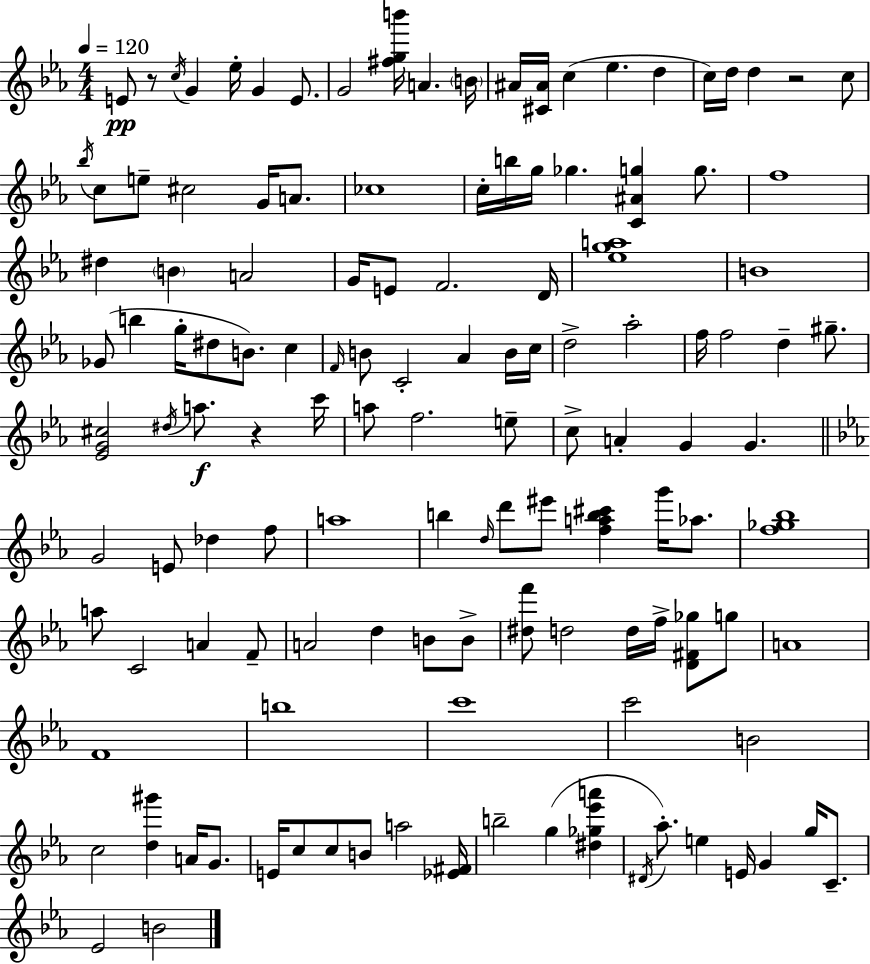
{
  \clef treble
  \numericTimeSignature
  \time 4/4
  \key c \minor
  \tempo 4 = 120
  e'8\pp r8 \acciaccatura { c''16 } g'4 ees''16-. g'4 e'8. | g'2 <fis'' g'' b'''>16 a'4. \parenthesize b'16 | ais'16 <cis' ais'>16 c''4( ees''4. d''4 | c''16) d''16 d''4 r2 c''8 | \break \acciaccatura { bes''16 } c''8 e''8-- cis''2 g'16 a'8. | ces''1 | c''16-. b''16 g''16 ges''4. <c' ais' g''>4 g''8. | f''1 | \break dis''4 \parenthesize b'4 a'2 | g'16 e'8 f'2. d'16 | <ees'' g'' a''>1 | b'1 | \break ges'8( b''4 g''16-. dis''8 b'8.) c''4 | \grace { f'16 } b'8 c'2-. aes'4 b'16 c''16 | d''2-> aes''2-. | f''16 f''2 d''4-- gis''8.-- | \break <ees' g' cis''>2 \acciaccatura { dis''16 } a''8.\f r4 c'''16 | a''8 f''2. e''8-- | c''8-> a'4-. g'4 g'4. | \bar "||" \break \key c \minor g'2 e'8 des''4 f''8 | a''1 | b''4 \grace { d''16 } d'''8 eis'''8 <f'' a'' b'' cis'''>4 g'''16 aes''8. | <f'' ges'' bes''>1 | \break a''8 c'2 a'4 f'8-- | a'2 d''4 b'8 b'8-> | <dis'' f'''>8 d''2 d''16 f''16-> <d' fis' ges''>8 g''8 | a'1 | \break f'1 | b''1 | c'''1 | c'''2 b'2 | \break c''2 <d'' gis'''>4 a'16 g'8. | e'16 c''8 c''8 b'8 a''2 <ees' fis'>16 | b''2-- g''4( <dis'' ges'' ees''' a'''>4 | \acciaccatura { dis'16 } aes''8.-.) e''4 e'16 g'4 g''16 c'8.-- | \break ees'2 b'2 | \bar "|."
}